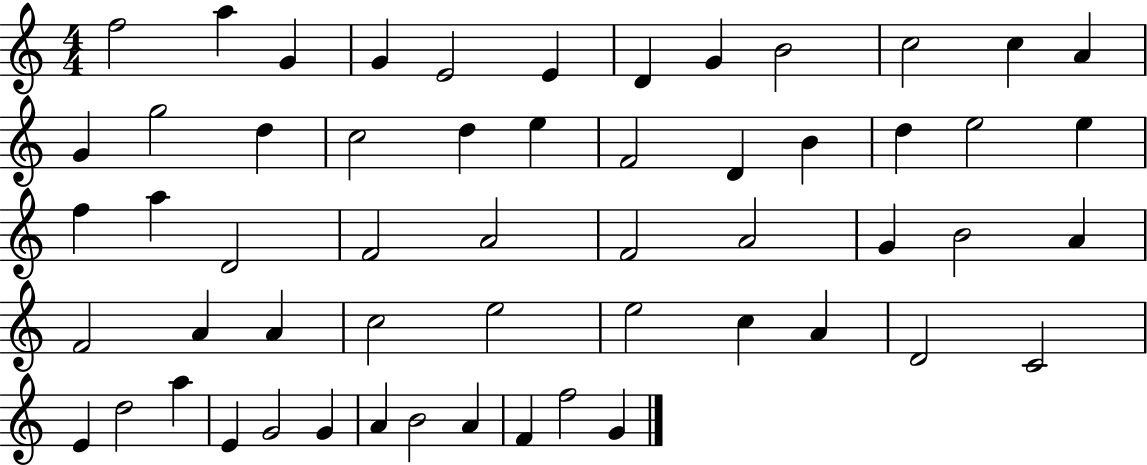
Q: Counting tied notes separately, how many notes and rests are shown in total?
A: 56